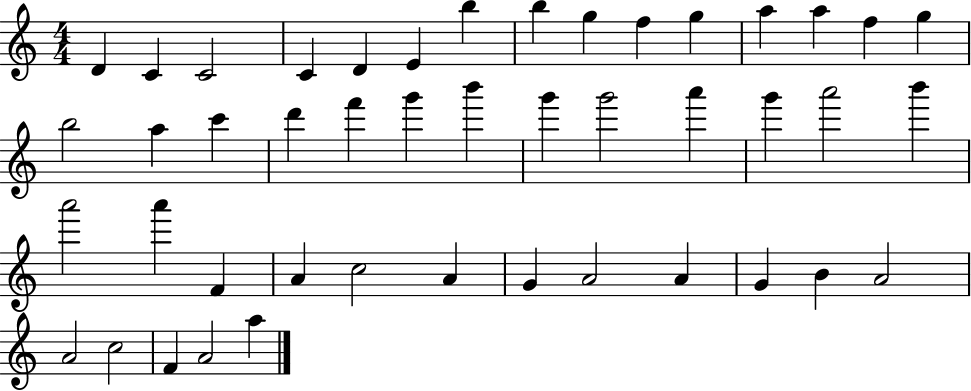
{
  \clef treble
  \numericTimeSignature
  \time 4/4
  \key c \major
  d'4 c'4 c'2 | c'4 d'4 e'4 b''4 | b''4 g''4 f''4 g''4 | a''4 a''4 f''4 g''4 | \break b''2 a''4 c'''4 | d'''4 f'''4 g'''4 b'''4 | g'''4 g'''2 a'''4 | g'''4 a'''2 b'''4 | \break a'''2 a'''4 f'4 | a'4 c''2 a'4 | g'4 a'2 a'4 | g'4 b'4 a'2 | \break a'2 c''2 | f'4 a'2 a''4 | \bar "|."
}